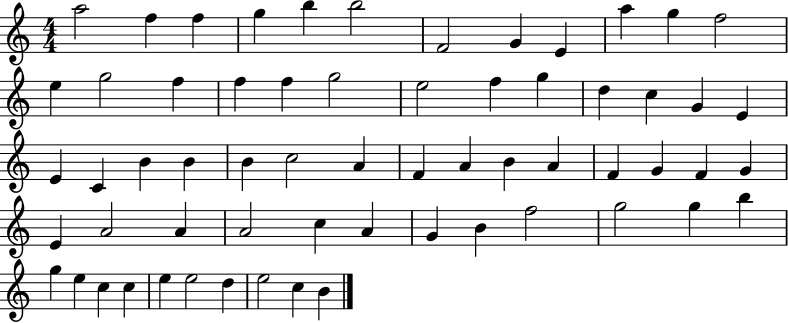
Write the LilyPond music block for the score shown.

{
  \clef treble
  \numericTimeSignature
  \time 4/4
  \key c \major
  a''2 f''4 f''4 | g''4 b''4 b''2 | f'2 g'4 e'4 | a''4 g''4 f''2 | \break e''4 g''2 f''4 | f''4 f''4 g''2 | e''2 f''4 g''4 | d''4 c''4 g'4 e'4 | \break e'4 c'4 b'4 b'4 | b'4 c''2 a'4 | f'4 a'4 b'4 a'4 | f'4 g'4 f'4 g'4 | \break e'4 a'2 a'4 | a'2 c''4 a'4 | g'4 b'4 f''2 | g''2 g''4 b''4 | \break g''4 e''4 c''4 c''4 | e''4 e''2 d''4 | e''2 c''4 b'4 | \bar "|."
}